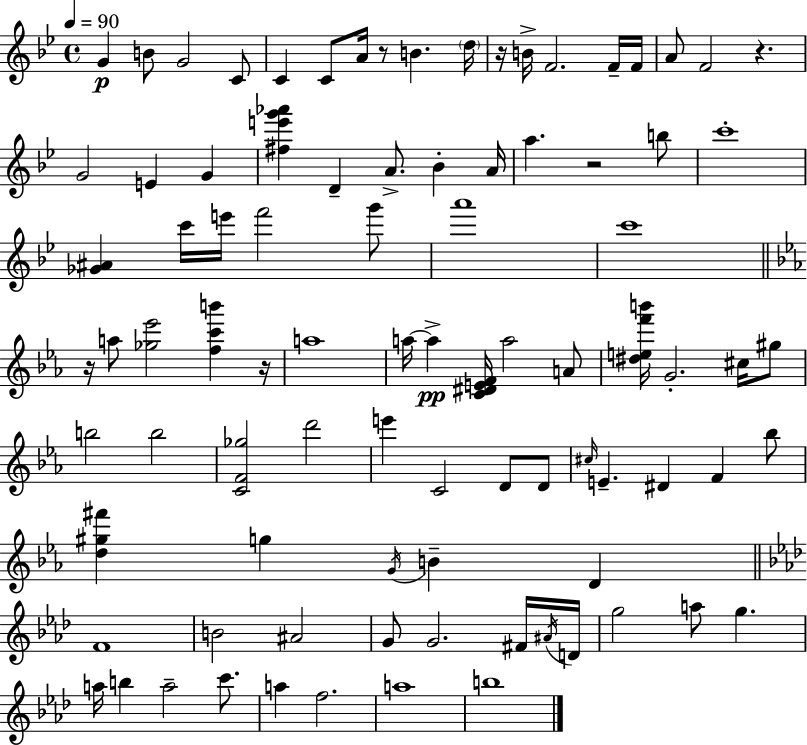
X:1
T:
M:C
L:1/8
Q:1/4=90
K:Gm
!p!G2 =B G4 C | C2 C A/2 z =B3 d/2 | z/2 !accent!=B/2 F6 !tenuto!F/2 F/2 | A F4 z3 |
G4 =E2 G2 | [^f=e'g'_a']2 !tenuto!D2 !accent!=A3/2 .B2 =A/2 | a3 z4 =b | .c'8 |
[_G^A]2 c'/2 =e'/2 f'4 =g' | a'8 | c'8 ||
K:Cm
z/2 =a [_ge']4 [fc'=b']2 z/2 | =a8 | =a/2- !pp!!accent!=a2 [C^D=EF]/2 =a4 =A | [^d=ef'=b']/2 .G6 ^c/2 ^g |
=b4 =b4 | [CF_g]4 d'4 | =e'2 C4 D D | {^c/2} !tenuto!=E3 ^D2 F2 b |
[d^g^f']2 =g2 {/=G/2} !tenuto!=B2 D2 ||
K:Fm
F8 | =B4 ^A4 | G G6 ^F/2 {/^A/2} =D/2 | g4 =a g3 |
=a/2 =b2 !tenuto!=a4 c'3/2 | =a2 f6 | =a8 | =b8 |]